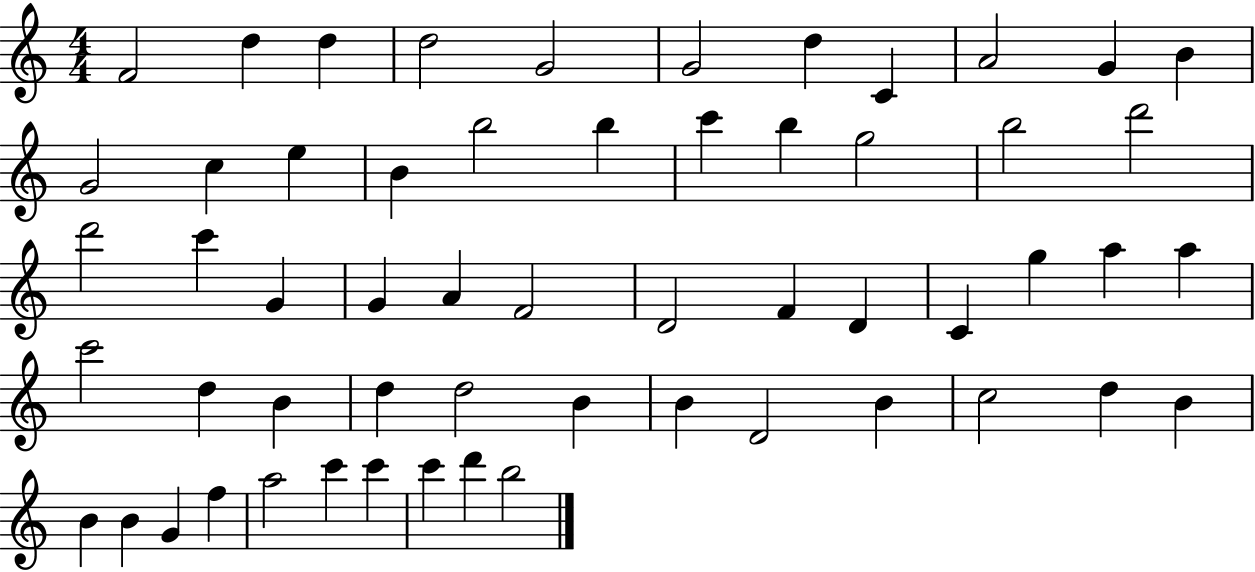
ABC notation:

X:1
T:
M:4/4
L:1/8
K:C
F4 d2 d2 | d4 G4 | G4 d2 C2 | A4 G2 B2 |
G4 c2 e2 | B2 b4 b2 | c'2 b2 g4 | b4 d'4 |
d'4 c'2 G2 | G2 A2 F4 | D4 F2 D2 | C2 g2 a2 a2 |
c'4 d2 B2 | d2 d4 B2 | B2 D4 B2 | c4 d2 B2 |
B2 B2 G2 f2 | a4 c'2 c'2 | c'2 d'2 b4 |]